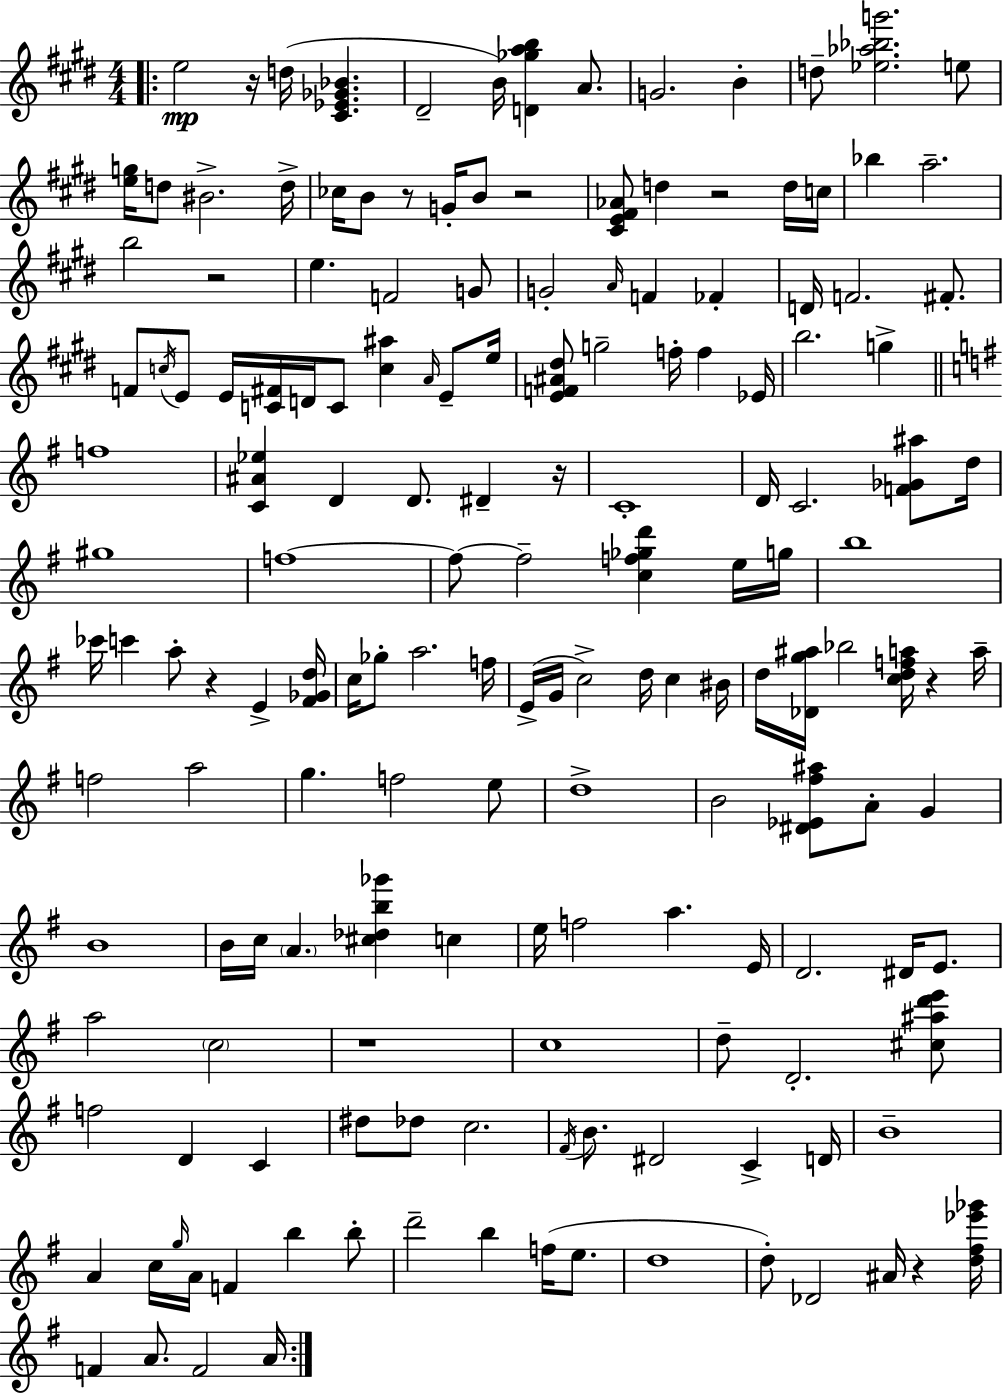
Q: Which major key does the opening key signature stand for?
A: E major